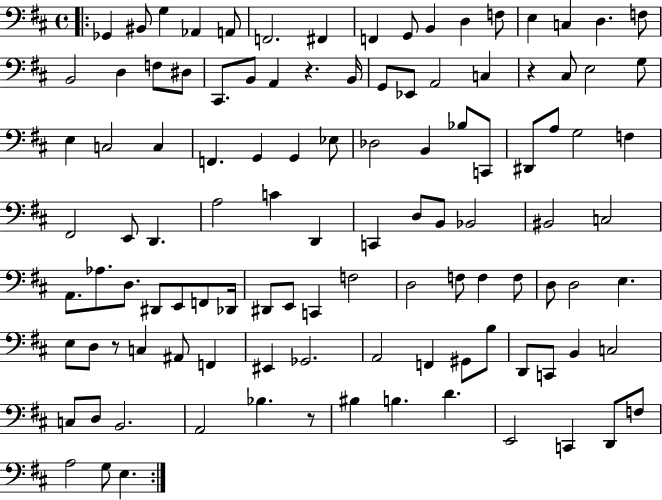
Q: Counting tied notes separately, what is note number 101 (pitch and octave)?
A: C2